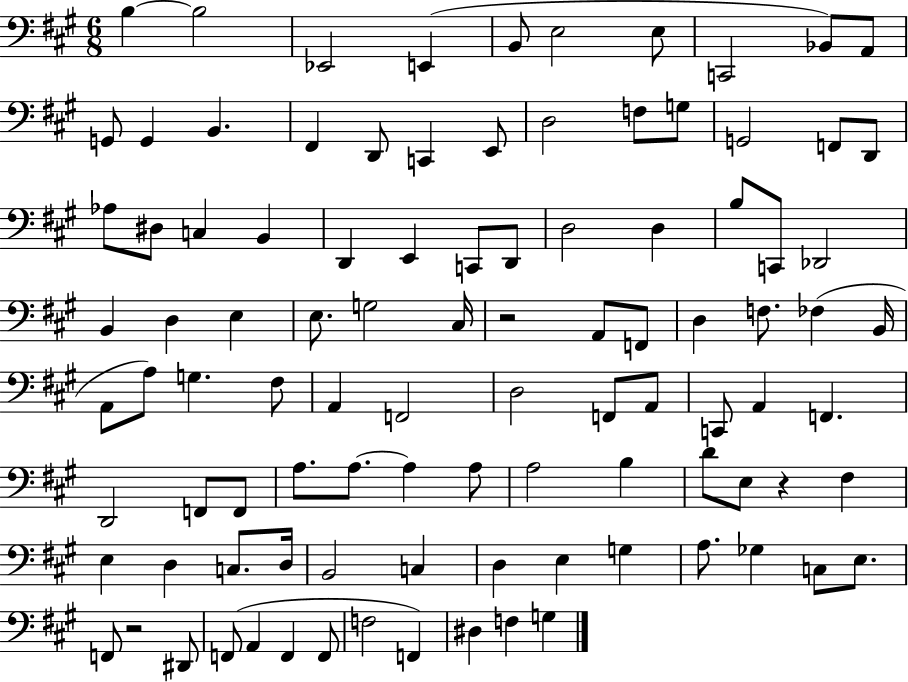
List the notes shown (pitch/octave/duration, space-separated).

B3/q B3/h Eb2/h E2/q B2/e E3/h E3/e C2/h Bb2/e A2/e G2/e G2/q B2/q. F#2/q D2/e C2/q E2/e D3/h F3/e G3/e G2/h F2/e D2/e Ab3/e D#3/e C3/q B2/q D2/q E2/q C2/e D2/e D3/h D3/q B3/e C2/e Db2/h B2/q D3/q E3/q E3/e. G3/h C#3/s R/h A2/e F2/e D3/q F3/e. Fb3/q B2/s A2/e A3/e G3/q. F#3/e A2/q F2/h D3/h F2/e A2/e C2/e A2/q F2/q. D2/h F2/e F2/e A3/e. A3/e. A3/q A3/e A3/h B3/q D4/e E3/e R/q F#3/q E3/q D3/q C3/e. D3/s B2/h C3/q D3/q E3/q G3/q A3/e. Gb3/q C3/e E3/e. F2/e R/h D#2/e F2/e A2/q F2/q F2/e F3/h F2/q D#3/q F3/q G3/q